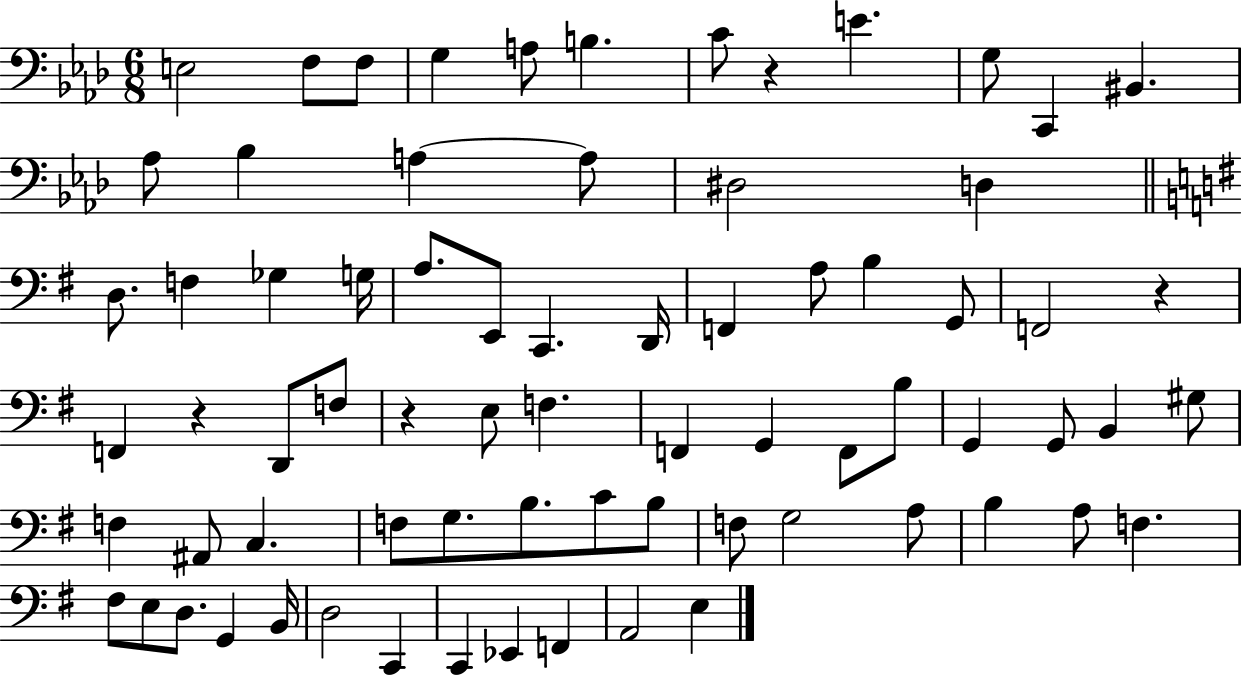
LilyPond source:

{
  \clef bass
  \numericTimeSignature
  \time 6/8
  \key aes \major
  e2 f8 f8 | g4 a8 b4. | c'8 r4 e'4. | g8 c,4 bis,4. | \break aes8 bes4 a4~ a8 | dis2 d4 | \bar "||" \break \key g \major d8. f4 ges4 g16 | a8. e,8 c,4. d,16 | f,4 a8 b4 g,8 | f,2 r4 | \break f,4 r4 d,8 f8 | r4 e8 f4. | f,4 g,4 f,8 b8 | g,4 g,8 b,4 gis8 | \break f4 ais,8 c4. | f8 g8. b8. c'8 b8 | f8 g2 a8 | b4 a8 f4. | \break fis8 e8 d8. g,4 b,16 | d2 c,4 | c,4 ees,4 f,4 | a,2 e4 | \break \bar "|."
}